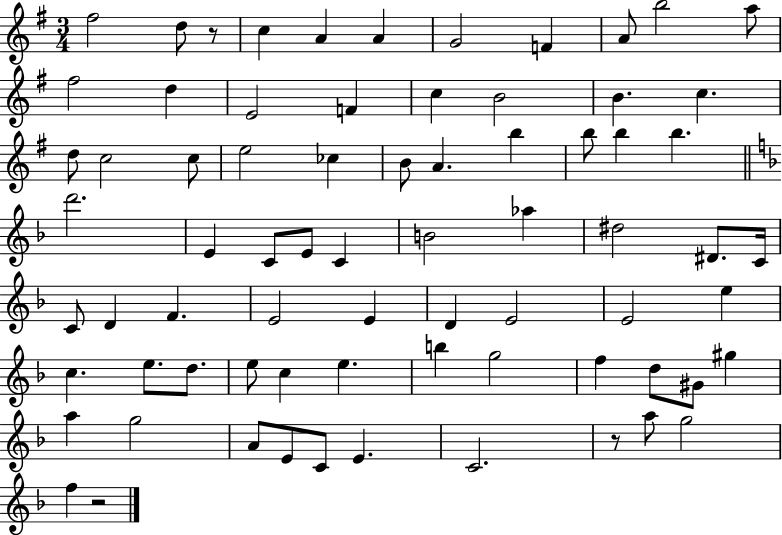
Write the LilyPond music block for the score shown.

{
  \clef treble
  \numericTimeSignature
  \time 3/4
  \key g \major
  fis''2 d''8 r8 | c''4 a'4 a'4 | g'2 f'4 | a'8 b''2 a''8 | \break fis''2 d''4 | e'2 f'4 | c''4 b'2 | b'4. c''4. | \break d''8 c''2 c''8 | e''2 ces''4 | b'8 a'4. b''4 | b''8 b''4 b''4. | \break \bar "||" \break \key f \major d'''2. | e'4 c'8 e'8 c'4 | b'2 aes''4 | dis''2 dis'8. c'16 | \break c'8 d'4 f'4. | e'2 e'4 | d'4 e'2 | e'2 e''4 | \break c''4. e''8. d''8. | e''8 c''4 e''4. | b''4 g''2 | f''4 d''8 gis'8 gis''4 | \break a''4 g''2 | a'8 e'8 c'8 e'4. | c'2. | r8 a''8 g''2 | \break f''4 r2 | \bar "|."
}